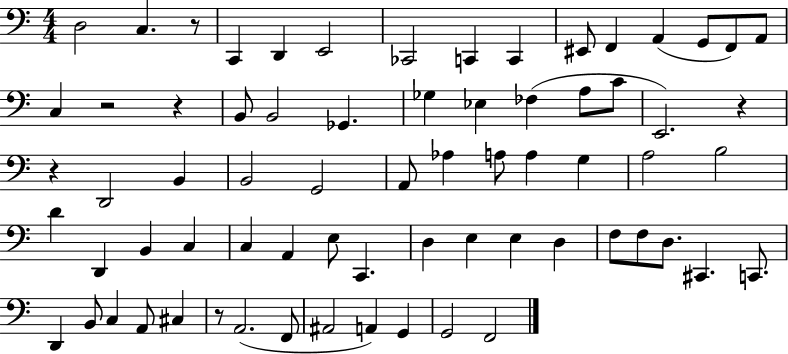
D3/h C3/q. R/e C2/q D2/q E2/h Cb2/h C2/q C2/q E#2/e F2/q A2/q G2/e F2/e A2/e C3/q R/h R/q B2/e B2/h Gb2/q. Gb3/q Eb3/q Fb3/q A3/e C4/e E2/h. R/q R/q D2/h B2/q B2/h G2/h A2/e Ab3/q A3/e A3/q G3/q A3/h B3/h D4/q D2/q B2/q C3/q C3/q A2/q E3/e C2/q. D3/q E3/q E3/q D3/q F3/e F3/e D3/e. C#2/q. C2/e. D2/q B2/e C3/q A2/e C#3/q R/e A2/h. F2/e A#2/h A2/q G2/q G2/h F2/h